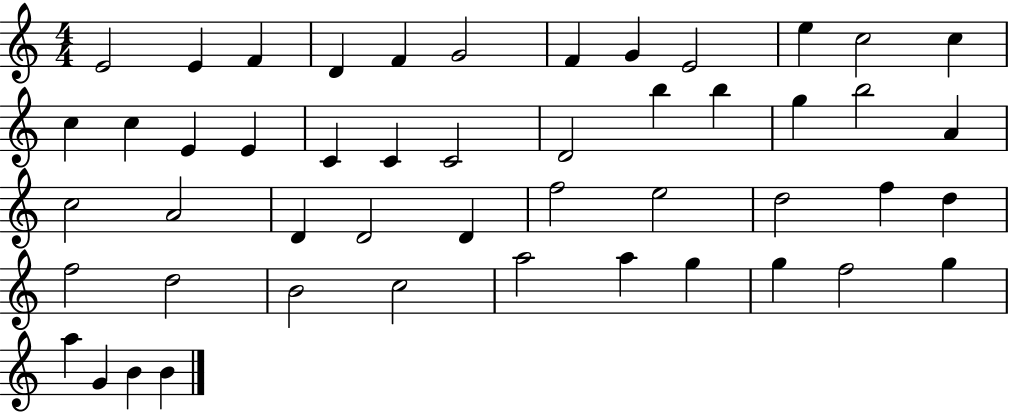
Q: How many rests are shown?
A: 0